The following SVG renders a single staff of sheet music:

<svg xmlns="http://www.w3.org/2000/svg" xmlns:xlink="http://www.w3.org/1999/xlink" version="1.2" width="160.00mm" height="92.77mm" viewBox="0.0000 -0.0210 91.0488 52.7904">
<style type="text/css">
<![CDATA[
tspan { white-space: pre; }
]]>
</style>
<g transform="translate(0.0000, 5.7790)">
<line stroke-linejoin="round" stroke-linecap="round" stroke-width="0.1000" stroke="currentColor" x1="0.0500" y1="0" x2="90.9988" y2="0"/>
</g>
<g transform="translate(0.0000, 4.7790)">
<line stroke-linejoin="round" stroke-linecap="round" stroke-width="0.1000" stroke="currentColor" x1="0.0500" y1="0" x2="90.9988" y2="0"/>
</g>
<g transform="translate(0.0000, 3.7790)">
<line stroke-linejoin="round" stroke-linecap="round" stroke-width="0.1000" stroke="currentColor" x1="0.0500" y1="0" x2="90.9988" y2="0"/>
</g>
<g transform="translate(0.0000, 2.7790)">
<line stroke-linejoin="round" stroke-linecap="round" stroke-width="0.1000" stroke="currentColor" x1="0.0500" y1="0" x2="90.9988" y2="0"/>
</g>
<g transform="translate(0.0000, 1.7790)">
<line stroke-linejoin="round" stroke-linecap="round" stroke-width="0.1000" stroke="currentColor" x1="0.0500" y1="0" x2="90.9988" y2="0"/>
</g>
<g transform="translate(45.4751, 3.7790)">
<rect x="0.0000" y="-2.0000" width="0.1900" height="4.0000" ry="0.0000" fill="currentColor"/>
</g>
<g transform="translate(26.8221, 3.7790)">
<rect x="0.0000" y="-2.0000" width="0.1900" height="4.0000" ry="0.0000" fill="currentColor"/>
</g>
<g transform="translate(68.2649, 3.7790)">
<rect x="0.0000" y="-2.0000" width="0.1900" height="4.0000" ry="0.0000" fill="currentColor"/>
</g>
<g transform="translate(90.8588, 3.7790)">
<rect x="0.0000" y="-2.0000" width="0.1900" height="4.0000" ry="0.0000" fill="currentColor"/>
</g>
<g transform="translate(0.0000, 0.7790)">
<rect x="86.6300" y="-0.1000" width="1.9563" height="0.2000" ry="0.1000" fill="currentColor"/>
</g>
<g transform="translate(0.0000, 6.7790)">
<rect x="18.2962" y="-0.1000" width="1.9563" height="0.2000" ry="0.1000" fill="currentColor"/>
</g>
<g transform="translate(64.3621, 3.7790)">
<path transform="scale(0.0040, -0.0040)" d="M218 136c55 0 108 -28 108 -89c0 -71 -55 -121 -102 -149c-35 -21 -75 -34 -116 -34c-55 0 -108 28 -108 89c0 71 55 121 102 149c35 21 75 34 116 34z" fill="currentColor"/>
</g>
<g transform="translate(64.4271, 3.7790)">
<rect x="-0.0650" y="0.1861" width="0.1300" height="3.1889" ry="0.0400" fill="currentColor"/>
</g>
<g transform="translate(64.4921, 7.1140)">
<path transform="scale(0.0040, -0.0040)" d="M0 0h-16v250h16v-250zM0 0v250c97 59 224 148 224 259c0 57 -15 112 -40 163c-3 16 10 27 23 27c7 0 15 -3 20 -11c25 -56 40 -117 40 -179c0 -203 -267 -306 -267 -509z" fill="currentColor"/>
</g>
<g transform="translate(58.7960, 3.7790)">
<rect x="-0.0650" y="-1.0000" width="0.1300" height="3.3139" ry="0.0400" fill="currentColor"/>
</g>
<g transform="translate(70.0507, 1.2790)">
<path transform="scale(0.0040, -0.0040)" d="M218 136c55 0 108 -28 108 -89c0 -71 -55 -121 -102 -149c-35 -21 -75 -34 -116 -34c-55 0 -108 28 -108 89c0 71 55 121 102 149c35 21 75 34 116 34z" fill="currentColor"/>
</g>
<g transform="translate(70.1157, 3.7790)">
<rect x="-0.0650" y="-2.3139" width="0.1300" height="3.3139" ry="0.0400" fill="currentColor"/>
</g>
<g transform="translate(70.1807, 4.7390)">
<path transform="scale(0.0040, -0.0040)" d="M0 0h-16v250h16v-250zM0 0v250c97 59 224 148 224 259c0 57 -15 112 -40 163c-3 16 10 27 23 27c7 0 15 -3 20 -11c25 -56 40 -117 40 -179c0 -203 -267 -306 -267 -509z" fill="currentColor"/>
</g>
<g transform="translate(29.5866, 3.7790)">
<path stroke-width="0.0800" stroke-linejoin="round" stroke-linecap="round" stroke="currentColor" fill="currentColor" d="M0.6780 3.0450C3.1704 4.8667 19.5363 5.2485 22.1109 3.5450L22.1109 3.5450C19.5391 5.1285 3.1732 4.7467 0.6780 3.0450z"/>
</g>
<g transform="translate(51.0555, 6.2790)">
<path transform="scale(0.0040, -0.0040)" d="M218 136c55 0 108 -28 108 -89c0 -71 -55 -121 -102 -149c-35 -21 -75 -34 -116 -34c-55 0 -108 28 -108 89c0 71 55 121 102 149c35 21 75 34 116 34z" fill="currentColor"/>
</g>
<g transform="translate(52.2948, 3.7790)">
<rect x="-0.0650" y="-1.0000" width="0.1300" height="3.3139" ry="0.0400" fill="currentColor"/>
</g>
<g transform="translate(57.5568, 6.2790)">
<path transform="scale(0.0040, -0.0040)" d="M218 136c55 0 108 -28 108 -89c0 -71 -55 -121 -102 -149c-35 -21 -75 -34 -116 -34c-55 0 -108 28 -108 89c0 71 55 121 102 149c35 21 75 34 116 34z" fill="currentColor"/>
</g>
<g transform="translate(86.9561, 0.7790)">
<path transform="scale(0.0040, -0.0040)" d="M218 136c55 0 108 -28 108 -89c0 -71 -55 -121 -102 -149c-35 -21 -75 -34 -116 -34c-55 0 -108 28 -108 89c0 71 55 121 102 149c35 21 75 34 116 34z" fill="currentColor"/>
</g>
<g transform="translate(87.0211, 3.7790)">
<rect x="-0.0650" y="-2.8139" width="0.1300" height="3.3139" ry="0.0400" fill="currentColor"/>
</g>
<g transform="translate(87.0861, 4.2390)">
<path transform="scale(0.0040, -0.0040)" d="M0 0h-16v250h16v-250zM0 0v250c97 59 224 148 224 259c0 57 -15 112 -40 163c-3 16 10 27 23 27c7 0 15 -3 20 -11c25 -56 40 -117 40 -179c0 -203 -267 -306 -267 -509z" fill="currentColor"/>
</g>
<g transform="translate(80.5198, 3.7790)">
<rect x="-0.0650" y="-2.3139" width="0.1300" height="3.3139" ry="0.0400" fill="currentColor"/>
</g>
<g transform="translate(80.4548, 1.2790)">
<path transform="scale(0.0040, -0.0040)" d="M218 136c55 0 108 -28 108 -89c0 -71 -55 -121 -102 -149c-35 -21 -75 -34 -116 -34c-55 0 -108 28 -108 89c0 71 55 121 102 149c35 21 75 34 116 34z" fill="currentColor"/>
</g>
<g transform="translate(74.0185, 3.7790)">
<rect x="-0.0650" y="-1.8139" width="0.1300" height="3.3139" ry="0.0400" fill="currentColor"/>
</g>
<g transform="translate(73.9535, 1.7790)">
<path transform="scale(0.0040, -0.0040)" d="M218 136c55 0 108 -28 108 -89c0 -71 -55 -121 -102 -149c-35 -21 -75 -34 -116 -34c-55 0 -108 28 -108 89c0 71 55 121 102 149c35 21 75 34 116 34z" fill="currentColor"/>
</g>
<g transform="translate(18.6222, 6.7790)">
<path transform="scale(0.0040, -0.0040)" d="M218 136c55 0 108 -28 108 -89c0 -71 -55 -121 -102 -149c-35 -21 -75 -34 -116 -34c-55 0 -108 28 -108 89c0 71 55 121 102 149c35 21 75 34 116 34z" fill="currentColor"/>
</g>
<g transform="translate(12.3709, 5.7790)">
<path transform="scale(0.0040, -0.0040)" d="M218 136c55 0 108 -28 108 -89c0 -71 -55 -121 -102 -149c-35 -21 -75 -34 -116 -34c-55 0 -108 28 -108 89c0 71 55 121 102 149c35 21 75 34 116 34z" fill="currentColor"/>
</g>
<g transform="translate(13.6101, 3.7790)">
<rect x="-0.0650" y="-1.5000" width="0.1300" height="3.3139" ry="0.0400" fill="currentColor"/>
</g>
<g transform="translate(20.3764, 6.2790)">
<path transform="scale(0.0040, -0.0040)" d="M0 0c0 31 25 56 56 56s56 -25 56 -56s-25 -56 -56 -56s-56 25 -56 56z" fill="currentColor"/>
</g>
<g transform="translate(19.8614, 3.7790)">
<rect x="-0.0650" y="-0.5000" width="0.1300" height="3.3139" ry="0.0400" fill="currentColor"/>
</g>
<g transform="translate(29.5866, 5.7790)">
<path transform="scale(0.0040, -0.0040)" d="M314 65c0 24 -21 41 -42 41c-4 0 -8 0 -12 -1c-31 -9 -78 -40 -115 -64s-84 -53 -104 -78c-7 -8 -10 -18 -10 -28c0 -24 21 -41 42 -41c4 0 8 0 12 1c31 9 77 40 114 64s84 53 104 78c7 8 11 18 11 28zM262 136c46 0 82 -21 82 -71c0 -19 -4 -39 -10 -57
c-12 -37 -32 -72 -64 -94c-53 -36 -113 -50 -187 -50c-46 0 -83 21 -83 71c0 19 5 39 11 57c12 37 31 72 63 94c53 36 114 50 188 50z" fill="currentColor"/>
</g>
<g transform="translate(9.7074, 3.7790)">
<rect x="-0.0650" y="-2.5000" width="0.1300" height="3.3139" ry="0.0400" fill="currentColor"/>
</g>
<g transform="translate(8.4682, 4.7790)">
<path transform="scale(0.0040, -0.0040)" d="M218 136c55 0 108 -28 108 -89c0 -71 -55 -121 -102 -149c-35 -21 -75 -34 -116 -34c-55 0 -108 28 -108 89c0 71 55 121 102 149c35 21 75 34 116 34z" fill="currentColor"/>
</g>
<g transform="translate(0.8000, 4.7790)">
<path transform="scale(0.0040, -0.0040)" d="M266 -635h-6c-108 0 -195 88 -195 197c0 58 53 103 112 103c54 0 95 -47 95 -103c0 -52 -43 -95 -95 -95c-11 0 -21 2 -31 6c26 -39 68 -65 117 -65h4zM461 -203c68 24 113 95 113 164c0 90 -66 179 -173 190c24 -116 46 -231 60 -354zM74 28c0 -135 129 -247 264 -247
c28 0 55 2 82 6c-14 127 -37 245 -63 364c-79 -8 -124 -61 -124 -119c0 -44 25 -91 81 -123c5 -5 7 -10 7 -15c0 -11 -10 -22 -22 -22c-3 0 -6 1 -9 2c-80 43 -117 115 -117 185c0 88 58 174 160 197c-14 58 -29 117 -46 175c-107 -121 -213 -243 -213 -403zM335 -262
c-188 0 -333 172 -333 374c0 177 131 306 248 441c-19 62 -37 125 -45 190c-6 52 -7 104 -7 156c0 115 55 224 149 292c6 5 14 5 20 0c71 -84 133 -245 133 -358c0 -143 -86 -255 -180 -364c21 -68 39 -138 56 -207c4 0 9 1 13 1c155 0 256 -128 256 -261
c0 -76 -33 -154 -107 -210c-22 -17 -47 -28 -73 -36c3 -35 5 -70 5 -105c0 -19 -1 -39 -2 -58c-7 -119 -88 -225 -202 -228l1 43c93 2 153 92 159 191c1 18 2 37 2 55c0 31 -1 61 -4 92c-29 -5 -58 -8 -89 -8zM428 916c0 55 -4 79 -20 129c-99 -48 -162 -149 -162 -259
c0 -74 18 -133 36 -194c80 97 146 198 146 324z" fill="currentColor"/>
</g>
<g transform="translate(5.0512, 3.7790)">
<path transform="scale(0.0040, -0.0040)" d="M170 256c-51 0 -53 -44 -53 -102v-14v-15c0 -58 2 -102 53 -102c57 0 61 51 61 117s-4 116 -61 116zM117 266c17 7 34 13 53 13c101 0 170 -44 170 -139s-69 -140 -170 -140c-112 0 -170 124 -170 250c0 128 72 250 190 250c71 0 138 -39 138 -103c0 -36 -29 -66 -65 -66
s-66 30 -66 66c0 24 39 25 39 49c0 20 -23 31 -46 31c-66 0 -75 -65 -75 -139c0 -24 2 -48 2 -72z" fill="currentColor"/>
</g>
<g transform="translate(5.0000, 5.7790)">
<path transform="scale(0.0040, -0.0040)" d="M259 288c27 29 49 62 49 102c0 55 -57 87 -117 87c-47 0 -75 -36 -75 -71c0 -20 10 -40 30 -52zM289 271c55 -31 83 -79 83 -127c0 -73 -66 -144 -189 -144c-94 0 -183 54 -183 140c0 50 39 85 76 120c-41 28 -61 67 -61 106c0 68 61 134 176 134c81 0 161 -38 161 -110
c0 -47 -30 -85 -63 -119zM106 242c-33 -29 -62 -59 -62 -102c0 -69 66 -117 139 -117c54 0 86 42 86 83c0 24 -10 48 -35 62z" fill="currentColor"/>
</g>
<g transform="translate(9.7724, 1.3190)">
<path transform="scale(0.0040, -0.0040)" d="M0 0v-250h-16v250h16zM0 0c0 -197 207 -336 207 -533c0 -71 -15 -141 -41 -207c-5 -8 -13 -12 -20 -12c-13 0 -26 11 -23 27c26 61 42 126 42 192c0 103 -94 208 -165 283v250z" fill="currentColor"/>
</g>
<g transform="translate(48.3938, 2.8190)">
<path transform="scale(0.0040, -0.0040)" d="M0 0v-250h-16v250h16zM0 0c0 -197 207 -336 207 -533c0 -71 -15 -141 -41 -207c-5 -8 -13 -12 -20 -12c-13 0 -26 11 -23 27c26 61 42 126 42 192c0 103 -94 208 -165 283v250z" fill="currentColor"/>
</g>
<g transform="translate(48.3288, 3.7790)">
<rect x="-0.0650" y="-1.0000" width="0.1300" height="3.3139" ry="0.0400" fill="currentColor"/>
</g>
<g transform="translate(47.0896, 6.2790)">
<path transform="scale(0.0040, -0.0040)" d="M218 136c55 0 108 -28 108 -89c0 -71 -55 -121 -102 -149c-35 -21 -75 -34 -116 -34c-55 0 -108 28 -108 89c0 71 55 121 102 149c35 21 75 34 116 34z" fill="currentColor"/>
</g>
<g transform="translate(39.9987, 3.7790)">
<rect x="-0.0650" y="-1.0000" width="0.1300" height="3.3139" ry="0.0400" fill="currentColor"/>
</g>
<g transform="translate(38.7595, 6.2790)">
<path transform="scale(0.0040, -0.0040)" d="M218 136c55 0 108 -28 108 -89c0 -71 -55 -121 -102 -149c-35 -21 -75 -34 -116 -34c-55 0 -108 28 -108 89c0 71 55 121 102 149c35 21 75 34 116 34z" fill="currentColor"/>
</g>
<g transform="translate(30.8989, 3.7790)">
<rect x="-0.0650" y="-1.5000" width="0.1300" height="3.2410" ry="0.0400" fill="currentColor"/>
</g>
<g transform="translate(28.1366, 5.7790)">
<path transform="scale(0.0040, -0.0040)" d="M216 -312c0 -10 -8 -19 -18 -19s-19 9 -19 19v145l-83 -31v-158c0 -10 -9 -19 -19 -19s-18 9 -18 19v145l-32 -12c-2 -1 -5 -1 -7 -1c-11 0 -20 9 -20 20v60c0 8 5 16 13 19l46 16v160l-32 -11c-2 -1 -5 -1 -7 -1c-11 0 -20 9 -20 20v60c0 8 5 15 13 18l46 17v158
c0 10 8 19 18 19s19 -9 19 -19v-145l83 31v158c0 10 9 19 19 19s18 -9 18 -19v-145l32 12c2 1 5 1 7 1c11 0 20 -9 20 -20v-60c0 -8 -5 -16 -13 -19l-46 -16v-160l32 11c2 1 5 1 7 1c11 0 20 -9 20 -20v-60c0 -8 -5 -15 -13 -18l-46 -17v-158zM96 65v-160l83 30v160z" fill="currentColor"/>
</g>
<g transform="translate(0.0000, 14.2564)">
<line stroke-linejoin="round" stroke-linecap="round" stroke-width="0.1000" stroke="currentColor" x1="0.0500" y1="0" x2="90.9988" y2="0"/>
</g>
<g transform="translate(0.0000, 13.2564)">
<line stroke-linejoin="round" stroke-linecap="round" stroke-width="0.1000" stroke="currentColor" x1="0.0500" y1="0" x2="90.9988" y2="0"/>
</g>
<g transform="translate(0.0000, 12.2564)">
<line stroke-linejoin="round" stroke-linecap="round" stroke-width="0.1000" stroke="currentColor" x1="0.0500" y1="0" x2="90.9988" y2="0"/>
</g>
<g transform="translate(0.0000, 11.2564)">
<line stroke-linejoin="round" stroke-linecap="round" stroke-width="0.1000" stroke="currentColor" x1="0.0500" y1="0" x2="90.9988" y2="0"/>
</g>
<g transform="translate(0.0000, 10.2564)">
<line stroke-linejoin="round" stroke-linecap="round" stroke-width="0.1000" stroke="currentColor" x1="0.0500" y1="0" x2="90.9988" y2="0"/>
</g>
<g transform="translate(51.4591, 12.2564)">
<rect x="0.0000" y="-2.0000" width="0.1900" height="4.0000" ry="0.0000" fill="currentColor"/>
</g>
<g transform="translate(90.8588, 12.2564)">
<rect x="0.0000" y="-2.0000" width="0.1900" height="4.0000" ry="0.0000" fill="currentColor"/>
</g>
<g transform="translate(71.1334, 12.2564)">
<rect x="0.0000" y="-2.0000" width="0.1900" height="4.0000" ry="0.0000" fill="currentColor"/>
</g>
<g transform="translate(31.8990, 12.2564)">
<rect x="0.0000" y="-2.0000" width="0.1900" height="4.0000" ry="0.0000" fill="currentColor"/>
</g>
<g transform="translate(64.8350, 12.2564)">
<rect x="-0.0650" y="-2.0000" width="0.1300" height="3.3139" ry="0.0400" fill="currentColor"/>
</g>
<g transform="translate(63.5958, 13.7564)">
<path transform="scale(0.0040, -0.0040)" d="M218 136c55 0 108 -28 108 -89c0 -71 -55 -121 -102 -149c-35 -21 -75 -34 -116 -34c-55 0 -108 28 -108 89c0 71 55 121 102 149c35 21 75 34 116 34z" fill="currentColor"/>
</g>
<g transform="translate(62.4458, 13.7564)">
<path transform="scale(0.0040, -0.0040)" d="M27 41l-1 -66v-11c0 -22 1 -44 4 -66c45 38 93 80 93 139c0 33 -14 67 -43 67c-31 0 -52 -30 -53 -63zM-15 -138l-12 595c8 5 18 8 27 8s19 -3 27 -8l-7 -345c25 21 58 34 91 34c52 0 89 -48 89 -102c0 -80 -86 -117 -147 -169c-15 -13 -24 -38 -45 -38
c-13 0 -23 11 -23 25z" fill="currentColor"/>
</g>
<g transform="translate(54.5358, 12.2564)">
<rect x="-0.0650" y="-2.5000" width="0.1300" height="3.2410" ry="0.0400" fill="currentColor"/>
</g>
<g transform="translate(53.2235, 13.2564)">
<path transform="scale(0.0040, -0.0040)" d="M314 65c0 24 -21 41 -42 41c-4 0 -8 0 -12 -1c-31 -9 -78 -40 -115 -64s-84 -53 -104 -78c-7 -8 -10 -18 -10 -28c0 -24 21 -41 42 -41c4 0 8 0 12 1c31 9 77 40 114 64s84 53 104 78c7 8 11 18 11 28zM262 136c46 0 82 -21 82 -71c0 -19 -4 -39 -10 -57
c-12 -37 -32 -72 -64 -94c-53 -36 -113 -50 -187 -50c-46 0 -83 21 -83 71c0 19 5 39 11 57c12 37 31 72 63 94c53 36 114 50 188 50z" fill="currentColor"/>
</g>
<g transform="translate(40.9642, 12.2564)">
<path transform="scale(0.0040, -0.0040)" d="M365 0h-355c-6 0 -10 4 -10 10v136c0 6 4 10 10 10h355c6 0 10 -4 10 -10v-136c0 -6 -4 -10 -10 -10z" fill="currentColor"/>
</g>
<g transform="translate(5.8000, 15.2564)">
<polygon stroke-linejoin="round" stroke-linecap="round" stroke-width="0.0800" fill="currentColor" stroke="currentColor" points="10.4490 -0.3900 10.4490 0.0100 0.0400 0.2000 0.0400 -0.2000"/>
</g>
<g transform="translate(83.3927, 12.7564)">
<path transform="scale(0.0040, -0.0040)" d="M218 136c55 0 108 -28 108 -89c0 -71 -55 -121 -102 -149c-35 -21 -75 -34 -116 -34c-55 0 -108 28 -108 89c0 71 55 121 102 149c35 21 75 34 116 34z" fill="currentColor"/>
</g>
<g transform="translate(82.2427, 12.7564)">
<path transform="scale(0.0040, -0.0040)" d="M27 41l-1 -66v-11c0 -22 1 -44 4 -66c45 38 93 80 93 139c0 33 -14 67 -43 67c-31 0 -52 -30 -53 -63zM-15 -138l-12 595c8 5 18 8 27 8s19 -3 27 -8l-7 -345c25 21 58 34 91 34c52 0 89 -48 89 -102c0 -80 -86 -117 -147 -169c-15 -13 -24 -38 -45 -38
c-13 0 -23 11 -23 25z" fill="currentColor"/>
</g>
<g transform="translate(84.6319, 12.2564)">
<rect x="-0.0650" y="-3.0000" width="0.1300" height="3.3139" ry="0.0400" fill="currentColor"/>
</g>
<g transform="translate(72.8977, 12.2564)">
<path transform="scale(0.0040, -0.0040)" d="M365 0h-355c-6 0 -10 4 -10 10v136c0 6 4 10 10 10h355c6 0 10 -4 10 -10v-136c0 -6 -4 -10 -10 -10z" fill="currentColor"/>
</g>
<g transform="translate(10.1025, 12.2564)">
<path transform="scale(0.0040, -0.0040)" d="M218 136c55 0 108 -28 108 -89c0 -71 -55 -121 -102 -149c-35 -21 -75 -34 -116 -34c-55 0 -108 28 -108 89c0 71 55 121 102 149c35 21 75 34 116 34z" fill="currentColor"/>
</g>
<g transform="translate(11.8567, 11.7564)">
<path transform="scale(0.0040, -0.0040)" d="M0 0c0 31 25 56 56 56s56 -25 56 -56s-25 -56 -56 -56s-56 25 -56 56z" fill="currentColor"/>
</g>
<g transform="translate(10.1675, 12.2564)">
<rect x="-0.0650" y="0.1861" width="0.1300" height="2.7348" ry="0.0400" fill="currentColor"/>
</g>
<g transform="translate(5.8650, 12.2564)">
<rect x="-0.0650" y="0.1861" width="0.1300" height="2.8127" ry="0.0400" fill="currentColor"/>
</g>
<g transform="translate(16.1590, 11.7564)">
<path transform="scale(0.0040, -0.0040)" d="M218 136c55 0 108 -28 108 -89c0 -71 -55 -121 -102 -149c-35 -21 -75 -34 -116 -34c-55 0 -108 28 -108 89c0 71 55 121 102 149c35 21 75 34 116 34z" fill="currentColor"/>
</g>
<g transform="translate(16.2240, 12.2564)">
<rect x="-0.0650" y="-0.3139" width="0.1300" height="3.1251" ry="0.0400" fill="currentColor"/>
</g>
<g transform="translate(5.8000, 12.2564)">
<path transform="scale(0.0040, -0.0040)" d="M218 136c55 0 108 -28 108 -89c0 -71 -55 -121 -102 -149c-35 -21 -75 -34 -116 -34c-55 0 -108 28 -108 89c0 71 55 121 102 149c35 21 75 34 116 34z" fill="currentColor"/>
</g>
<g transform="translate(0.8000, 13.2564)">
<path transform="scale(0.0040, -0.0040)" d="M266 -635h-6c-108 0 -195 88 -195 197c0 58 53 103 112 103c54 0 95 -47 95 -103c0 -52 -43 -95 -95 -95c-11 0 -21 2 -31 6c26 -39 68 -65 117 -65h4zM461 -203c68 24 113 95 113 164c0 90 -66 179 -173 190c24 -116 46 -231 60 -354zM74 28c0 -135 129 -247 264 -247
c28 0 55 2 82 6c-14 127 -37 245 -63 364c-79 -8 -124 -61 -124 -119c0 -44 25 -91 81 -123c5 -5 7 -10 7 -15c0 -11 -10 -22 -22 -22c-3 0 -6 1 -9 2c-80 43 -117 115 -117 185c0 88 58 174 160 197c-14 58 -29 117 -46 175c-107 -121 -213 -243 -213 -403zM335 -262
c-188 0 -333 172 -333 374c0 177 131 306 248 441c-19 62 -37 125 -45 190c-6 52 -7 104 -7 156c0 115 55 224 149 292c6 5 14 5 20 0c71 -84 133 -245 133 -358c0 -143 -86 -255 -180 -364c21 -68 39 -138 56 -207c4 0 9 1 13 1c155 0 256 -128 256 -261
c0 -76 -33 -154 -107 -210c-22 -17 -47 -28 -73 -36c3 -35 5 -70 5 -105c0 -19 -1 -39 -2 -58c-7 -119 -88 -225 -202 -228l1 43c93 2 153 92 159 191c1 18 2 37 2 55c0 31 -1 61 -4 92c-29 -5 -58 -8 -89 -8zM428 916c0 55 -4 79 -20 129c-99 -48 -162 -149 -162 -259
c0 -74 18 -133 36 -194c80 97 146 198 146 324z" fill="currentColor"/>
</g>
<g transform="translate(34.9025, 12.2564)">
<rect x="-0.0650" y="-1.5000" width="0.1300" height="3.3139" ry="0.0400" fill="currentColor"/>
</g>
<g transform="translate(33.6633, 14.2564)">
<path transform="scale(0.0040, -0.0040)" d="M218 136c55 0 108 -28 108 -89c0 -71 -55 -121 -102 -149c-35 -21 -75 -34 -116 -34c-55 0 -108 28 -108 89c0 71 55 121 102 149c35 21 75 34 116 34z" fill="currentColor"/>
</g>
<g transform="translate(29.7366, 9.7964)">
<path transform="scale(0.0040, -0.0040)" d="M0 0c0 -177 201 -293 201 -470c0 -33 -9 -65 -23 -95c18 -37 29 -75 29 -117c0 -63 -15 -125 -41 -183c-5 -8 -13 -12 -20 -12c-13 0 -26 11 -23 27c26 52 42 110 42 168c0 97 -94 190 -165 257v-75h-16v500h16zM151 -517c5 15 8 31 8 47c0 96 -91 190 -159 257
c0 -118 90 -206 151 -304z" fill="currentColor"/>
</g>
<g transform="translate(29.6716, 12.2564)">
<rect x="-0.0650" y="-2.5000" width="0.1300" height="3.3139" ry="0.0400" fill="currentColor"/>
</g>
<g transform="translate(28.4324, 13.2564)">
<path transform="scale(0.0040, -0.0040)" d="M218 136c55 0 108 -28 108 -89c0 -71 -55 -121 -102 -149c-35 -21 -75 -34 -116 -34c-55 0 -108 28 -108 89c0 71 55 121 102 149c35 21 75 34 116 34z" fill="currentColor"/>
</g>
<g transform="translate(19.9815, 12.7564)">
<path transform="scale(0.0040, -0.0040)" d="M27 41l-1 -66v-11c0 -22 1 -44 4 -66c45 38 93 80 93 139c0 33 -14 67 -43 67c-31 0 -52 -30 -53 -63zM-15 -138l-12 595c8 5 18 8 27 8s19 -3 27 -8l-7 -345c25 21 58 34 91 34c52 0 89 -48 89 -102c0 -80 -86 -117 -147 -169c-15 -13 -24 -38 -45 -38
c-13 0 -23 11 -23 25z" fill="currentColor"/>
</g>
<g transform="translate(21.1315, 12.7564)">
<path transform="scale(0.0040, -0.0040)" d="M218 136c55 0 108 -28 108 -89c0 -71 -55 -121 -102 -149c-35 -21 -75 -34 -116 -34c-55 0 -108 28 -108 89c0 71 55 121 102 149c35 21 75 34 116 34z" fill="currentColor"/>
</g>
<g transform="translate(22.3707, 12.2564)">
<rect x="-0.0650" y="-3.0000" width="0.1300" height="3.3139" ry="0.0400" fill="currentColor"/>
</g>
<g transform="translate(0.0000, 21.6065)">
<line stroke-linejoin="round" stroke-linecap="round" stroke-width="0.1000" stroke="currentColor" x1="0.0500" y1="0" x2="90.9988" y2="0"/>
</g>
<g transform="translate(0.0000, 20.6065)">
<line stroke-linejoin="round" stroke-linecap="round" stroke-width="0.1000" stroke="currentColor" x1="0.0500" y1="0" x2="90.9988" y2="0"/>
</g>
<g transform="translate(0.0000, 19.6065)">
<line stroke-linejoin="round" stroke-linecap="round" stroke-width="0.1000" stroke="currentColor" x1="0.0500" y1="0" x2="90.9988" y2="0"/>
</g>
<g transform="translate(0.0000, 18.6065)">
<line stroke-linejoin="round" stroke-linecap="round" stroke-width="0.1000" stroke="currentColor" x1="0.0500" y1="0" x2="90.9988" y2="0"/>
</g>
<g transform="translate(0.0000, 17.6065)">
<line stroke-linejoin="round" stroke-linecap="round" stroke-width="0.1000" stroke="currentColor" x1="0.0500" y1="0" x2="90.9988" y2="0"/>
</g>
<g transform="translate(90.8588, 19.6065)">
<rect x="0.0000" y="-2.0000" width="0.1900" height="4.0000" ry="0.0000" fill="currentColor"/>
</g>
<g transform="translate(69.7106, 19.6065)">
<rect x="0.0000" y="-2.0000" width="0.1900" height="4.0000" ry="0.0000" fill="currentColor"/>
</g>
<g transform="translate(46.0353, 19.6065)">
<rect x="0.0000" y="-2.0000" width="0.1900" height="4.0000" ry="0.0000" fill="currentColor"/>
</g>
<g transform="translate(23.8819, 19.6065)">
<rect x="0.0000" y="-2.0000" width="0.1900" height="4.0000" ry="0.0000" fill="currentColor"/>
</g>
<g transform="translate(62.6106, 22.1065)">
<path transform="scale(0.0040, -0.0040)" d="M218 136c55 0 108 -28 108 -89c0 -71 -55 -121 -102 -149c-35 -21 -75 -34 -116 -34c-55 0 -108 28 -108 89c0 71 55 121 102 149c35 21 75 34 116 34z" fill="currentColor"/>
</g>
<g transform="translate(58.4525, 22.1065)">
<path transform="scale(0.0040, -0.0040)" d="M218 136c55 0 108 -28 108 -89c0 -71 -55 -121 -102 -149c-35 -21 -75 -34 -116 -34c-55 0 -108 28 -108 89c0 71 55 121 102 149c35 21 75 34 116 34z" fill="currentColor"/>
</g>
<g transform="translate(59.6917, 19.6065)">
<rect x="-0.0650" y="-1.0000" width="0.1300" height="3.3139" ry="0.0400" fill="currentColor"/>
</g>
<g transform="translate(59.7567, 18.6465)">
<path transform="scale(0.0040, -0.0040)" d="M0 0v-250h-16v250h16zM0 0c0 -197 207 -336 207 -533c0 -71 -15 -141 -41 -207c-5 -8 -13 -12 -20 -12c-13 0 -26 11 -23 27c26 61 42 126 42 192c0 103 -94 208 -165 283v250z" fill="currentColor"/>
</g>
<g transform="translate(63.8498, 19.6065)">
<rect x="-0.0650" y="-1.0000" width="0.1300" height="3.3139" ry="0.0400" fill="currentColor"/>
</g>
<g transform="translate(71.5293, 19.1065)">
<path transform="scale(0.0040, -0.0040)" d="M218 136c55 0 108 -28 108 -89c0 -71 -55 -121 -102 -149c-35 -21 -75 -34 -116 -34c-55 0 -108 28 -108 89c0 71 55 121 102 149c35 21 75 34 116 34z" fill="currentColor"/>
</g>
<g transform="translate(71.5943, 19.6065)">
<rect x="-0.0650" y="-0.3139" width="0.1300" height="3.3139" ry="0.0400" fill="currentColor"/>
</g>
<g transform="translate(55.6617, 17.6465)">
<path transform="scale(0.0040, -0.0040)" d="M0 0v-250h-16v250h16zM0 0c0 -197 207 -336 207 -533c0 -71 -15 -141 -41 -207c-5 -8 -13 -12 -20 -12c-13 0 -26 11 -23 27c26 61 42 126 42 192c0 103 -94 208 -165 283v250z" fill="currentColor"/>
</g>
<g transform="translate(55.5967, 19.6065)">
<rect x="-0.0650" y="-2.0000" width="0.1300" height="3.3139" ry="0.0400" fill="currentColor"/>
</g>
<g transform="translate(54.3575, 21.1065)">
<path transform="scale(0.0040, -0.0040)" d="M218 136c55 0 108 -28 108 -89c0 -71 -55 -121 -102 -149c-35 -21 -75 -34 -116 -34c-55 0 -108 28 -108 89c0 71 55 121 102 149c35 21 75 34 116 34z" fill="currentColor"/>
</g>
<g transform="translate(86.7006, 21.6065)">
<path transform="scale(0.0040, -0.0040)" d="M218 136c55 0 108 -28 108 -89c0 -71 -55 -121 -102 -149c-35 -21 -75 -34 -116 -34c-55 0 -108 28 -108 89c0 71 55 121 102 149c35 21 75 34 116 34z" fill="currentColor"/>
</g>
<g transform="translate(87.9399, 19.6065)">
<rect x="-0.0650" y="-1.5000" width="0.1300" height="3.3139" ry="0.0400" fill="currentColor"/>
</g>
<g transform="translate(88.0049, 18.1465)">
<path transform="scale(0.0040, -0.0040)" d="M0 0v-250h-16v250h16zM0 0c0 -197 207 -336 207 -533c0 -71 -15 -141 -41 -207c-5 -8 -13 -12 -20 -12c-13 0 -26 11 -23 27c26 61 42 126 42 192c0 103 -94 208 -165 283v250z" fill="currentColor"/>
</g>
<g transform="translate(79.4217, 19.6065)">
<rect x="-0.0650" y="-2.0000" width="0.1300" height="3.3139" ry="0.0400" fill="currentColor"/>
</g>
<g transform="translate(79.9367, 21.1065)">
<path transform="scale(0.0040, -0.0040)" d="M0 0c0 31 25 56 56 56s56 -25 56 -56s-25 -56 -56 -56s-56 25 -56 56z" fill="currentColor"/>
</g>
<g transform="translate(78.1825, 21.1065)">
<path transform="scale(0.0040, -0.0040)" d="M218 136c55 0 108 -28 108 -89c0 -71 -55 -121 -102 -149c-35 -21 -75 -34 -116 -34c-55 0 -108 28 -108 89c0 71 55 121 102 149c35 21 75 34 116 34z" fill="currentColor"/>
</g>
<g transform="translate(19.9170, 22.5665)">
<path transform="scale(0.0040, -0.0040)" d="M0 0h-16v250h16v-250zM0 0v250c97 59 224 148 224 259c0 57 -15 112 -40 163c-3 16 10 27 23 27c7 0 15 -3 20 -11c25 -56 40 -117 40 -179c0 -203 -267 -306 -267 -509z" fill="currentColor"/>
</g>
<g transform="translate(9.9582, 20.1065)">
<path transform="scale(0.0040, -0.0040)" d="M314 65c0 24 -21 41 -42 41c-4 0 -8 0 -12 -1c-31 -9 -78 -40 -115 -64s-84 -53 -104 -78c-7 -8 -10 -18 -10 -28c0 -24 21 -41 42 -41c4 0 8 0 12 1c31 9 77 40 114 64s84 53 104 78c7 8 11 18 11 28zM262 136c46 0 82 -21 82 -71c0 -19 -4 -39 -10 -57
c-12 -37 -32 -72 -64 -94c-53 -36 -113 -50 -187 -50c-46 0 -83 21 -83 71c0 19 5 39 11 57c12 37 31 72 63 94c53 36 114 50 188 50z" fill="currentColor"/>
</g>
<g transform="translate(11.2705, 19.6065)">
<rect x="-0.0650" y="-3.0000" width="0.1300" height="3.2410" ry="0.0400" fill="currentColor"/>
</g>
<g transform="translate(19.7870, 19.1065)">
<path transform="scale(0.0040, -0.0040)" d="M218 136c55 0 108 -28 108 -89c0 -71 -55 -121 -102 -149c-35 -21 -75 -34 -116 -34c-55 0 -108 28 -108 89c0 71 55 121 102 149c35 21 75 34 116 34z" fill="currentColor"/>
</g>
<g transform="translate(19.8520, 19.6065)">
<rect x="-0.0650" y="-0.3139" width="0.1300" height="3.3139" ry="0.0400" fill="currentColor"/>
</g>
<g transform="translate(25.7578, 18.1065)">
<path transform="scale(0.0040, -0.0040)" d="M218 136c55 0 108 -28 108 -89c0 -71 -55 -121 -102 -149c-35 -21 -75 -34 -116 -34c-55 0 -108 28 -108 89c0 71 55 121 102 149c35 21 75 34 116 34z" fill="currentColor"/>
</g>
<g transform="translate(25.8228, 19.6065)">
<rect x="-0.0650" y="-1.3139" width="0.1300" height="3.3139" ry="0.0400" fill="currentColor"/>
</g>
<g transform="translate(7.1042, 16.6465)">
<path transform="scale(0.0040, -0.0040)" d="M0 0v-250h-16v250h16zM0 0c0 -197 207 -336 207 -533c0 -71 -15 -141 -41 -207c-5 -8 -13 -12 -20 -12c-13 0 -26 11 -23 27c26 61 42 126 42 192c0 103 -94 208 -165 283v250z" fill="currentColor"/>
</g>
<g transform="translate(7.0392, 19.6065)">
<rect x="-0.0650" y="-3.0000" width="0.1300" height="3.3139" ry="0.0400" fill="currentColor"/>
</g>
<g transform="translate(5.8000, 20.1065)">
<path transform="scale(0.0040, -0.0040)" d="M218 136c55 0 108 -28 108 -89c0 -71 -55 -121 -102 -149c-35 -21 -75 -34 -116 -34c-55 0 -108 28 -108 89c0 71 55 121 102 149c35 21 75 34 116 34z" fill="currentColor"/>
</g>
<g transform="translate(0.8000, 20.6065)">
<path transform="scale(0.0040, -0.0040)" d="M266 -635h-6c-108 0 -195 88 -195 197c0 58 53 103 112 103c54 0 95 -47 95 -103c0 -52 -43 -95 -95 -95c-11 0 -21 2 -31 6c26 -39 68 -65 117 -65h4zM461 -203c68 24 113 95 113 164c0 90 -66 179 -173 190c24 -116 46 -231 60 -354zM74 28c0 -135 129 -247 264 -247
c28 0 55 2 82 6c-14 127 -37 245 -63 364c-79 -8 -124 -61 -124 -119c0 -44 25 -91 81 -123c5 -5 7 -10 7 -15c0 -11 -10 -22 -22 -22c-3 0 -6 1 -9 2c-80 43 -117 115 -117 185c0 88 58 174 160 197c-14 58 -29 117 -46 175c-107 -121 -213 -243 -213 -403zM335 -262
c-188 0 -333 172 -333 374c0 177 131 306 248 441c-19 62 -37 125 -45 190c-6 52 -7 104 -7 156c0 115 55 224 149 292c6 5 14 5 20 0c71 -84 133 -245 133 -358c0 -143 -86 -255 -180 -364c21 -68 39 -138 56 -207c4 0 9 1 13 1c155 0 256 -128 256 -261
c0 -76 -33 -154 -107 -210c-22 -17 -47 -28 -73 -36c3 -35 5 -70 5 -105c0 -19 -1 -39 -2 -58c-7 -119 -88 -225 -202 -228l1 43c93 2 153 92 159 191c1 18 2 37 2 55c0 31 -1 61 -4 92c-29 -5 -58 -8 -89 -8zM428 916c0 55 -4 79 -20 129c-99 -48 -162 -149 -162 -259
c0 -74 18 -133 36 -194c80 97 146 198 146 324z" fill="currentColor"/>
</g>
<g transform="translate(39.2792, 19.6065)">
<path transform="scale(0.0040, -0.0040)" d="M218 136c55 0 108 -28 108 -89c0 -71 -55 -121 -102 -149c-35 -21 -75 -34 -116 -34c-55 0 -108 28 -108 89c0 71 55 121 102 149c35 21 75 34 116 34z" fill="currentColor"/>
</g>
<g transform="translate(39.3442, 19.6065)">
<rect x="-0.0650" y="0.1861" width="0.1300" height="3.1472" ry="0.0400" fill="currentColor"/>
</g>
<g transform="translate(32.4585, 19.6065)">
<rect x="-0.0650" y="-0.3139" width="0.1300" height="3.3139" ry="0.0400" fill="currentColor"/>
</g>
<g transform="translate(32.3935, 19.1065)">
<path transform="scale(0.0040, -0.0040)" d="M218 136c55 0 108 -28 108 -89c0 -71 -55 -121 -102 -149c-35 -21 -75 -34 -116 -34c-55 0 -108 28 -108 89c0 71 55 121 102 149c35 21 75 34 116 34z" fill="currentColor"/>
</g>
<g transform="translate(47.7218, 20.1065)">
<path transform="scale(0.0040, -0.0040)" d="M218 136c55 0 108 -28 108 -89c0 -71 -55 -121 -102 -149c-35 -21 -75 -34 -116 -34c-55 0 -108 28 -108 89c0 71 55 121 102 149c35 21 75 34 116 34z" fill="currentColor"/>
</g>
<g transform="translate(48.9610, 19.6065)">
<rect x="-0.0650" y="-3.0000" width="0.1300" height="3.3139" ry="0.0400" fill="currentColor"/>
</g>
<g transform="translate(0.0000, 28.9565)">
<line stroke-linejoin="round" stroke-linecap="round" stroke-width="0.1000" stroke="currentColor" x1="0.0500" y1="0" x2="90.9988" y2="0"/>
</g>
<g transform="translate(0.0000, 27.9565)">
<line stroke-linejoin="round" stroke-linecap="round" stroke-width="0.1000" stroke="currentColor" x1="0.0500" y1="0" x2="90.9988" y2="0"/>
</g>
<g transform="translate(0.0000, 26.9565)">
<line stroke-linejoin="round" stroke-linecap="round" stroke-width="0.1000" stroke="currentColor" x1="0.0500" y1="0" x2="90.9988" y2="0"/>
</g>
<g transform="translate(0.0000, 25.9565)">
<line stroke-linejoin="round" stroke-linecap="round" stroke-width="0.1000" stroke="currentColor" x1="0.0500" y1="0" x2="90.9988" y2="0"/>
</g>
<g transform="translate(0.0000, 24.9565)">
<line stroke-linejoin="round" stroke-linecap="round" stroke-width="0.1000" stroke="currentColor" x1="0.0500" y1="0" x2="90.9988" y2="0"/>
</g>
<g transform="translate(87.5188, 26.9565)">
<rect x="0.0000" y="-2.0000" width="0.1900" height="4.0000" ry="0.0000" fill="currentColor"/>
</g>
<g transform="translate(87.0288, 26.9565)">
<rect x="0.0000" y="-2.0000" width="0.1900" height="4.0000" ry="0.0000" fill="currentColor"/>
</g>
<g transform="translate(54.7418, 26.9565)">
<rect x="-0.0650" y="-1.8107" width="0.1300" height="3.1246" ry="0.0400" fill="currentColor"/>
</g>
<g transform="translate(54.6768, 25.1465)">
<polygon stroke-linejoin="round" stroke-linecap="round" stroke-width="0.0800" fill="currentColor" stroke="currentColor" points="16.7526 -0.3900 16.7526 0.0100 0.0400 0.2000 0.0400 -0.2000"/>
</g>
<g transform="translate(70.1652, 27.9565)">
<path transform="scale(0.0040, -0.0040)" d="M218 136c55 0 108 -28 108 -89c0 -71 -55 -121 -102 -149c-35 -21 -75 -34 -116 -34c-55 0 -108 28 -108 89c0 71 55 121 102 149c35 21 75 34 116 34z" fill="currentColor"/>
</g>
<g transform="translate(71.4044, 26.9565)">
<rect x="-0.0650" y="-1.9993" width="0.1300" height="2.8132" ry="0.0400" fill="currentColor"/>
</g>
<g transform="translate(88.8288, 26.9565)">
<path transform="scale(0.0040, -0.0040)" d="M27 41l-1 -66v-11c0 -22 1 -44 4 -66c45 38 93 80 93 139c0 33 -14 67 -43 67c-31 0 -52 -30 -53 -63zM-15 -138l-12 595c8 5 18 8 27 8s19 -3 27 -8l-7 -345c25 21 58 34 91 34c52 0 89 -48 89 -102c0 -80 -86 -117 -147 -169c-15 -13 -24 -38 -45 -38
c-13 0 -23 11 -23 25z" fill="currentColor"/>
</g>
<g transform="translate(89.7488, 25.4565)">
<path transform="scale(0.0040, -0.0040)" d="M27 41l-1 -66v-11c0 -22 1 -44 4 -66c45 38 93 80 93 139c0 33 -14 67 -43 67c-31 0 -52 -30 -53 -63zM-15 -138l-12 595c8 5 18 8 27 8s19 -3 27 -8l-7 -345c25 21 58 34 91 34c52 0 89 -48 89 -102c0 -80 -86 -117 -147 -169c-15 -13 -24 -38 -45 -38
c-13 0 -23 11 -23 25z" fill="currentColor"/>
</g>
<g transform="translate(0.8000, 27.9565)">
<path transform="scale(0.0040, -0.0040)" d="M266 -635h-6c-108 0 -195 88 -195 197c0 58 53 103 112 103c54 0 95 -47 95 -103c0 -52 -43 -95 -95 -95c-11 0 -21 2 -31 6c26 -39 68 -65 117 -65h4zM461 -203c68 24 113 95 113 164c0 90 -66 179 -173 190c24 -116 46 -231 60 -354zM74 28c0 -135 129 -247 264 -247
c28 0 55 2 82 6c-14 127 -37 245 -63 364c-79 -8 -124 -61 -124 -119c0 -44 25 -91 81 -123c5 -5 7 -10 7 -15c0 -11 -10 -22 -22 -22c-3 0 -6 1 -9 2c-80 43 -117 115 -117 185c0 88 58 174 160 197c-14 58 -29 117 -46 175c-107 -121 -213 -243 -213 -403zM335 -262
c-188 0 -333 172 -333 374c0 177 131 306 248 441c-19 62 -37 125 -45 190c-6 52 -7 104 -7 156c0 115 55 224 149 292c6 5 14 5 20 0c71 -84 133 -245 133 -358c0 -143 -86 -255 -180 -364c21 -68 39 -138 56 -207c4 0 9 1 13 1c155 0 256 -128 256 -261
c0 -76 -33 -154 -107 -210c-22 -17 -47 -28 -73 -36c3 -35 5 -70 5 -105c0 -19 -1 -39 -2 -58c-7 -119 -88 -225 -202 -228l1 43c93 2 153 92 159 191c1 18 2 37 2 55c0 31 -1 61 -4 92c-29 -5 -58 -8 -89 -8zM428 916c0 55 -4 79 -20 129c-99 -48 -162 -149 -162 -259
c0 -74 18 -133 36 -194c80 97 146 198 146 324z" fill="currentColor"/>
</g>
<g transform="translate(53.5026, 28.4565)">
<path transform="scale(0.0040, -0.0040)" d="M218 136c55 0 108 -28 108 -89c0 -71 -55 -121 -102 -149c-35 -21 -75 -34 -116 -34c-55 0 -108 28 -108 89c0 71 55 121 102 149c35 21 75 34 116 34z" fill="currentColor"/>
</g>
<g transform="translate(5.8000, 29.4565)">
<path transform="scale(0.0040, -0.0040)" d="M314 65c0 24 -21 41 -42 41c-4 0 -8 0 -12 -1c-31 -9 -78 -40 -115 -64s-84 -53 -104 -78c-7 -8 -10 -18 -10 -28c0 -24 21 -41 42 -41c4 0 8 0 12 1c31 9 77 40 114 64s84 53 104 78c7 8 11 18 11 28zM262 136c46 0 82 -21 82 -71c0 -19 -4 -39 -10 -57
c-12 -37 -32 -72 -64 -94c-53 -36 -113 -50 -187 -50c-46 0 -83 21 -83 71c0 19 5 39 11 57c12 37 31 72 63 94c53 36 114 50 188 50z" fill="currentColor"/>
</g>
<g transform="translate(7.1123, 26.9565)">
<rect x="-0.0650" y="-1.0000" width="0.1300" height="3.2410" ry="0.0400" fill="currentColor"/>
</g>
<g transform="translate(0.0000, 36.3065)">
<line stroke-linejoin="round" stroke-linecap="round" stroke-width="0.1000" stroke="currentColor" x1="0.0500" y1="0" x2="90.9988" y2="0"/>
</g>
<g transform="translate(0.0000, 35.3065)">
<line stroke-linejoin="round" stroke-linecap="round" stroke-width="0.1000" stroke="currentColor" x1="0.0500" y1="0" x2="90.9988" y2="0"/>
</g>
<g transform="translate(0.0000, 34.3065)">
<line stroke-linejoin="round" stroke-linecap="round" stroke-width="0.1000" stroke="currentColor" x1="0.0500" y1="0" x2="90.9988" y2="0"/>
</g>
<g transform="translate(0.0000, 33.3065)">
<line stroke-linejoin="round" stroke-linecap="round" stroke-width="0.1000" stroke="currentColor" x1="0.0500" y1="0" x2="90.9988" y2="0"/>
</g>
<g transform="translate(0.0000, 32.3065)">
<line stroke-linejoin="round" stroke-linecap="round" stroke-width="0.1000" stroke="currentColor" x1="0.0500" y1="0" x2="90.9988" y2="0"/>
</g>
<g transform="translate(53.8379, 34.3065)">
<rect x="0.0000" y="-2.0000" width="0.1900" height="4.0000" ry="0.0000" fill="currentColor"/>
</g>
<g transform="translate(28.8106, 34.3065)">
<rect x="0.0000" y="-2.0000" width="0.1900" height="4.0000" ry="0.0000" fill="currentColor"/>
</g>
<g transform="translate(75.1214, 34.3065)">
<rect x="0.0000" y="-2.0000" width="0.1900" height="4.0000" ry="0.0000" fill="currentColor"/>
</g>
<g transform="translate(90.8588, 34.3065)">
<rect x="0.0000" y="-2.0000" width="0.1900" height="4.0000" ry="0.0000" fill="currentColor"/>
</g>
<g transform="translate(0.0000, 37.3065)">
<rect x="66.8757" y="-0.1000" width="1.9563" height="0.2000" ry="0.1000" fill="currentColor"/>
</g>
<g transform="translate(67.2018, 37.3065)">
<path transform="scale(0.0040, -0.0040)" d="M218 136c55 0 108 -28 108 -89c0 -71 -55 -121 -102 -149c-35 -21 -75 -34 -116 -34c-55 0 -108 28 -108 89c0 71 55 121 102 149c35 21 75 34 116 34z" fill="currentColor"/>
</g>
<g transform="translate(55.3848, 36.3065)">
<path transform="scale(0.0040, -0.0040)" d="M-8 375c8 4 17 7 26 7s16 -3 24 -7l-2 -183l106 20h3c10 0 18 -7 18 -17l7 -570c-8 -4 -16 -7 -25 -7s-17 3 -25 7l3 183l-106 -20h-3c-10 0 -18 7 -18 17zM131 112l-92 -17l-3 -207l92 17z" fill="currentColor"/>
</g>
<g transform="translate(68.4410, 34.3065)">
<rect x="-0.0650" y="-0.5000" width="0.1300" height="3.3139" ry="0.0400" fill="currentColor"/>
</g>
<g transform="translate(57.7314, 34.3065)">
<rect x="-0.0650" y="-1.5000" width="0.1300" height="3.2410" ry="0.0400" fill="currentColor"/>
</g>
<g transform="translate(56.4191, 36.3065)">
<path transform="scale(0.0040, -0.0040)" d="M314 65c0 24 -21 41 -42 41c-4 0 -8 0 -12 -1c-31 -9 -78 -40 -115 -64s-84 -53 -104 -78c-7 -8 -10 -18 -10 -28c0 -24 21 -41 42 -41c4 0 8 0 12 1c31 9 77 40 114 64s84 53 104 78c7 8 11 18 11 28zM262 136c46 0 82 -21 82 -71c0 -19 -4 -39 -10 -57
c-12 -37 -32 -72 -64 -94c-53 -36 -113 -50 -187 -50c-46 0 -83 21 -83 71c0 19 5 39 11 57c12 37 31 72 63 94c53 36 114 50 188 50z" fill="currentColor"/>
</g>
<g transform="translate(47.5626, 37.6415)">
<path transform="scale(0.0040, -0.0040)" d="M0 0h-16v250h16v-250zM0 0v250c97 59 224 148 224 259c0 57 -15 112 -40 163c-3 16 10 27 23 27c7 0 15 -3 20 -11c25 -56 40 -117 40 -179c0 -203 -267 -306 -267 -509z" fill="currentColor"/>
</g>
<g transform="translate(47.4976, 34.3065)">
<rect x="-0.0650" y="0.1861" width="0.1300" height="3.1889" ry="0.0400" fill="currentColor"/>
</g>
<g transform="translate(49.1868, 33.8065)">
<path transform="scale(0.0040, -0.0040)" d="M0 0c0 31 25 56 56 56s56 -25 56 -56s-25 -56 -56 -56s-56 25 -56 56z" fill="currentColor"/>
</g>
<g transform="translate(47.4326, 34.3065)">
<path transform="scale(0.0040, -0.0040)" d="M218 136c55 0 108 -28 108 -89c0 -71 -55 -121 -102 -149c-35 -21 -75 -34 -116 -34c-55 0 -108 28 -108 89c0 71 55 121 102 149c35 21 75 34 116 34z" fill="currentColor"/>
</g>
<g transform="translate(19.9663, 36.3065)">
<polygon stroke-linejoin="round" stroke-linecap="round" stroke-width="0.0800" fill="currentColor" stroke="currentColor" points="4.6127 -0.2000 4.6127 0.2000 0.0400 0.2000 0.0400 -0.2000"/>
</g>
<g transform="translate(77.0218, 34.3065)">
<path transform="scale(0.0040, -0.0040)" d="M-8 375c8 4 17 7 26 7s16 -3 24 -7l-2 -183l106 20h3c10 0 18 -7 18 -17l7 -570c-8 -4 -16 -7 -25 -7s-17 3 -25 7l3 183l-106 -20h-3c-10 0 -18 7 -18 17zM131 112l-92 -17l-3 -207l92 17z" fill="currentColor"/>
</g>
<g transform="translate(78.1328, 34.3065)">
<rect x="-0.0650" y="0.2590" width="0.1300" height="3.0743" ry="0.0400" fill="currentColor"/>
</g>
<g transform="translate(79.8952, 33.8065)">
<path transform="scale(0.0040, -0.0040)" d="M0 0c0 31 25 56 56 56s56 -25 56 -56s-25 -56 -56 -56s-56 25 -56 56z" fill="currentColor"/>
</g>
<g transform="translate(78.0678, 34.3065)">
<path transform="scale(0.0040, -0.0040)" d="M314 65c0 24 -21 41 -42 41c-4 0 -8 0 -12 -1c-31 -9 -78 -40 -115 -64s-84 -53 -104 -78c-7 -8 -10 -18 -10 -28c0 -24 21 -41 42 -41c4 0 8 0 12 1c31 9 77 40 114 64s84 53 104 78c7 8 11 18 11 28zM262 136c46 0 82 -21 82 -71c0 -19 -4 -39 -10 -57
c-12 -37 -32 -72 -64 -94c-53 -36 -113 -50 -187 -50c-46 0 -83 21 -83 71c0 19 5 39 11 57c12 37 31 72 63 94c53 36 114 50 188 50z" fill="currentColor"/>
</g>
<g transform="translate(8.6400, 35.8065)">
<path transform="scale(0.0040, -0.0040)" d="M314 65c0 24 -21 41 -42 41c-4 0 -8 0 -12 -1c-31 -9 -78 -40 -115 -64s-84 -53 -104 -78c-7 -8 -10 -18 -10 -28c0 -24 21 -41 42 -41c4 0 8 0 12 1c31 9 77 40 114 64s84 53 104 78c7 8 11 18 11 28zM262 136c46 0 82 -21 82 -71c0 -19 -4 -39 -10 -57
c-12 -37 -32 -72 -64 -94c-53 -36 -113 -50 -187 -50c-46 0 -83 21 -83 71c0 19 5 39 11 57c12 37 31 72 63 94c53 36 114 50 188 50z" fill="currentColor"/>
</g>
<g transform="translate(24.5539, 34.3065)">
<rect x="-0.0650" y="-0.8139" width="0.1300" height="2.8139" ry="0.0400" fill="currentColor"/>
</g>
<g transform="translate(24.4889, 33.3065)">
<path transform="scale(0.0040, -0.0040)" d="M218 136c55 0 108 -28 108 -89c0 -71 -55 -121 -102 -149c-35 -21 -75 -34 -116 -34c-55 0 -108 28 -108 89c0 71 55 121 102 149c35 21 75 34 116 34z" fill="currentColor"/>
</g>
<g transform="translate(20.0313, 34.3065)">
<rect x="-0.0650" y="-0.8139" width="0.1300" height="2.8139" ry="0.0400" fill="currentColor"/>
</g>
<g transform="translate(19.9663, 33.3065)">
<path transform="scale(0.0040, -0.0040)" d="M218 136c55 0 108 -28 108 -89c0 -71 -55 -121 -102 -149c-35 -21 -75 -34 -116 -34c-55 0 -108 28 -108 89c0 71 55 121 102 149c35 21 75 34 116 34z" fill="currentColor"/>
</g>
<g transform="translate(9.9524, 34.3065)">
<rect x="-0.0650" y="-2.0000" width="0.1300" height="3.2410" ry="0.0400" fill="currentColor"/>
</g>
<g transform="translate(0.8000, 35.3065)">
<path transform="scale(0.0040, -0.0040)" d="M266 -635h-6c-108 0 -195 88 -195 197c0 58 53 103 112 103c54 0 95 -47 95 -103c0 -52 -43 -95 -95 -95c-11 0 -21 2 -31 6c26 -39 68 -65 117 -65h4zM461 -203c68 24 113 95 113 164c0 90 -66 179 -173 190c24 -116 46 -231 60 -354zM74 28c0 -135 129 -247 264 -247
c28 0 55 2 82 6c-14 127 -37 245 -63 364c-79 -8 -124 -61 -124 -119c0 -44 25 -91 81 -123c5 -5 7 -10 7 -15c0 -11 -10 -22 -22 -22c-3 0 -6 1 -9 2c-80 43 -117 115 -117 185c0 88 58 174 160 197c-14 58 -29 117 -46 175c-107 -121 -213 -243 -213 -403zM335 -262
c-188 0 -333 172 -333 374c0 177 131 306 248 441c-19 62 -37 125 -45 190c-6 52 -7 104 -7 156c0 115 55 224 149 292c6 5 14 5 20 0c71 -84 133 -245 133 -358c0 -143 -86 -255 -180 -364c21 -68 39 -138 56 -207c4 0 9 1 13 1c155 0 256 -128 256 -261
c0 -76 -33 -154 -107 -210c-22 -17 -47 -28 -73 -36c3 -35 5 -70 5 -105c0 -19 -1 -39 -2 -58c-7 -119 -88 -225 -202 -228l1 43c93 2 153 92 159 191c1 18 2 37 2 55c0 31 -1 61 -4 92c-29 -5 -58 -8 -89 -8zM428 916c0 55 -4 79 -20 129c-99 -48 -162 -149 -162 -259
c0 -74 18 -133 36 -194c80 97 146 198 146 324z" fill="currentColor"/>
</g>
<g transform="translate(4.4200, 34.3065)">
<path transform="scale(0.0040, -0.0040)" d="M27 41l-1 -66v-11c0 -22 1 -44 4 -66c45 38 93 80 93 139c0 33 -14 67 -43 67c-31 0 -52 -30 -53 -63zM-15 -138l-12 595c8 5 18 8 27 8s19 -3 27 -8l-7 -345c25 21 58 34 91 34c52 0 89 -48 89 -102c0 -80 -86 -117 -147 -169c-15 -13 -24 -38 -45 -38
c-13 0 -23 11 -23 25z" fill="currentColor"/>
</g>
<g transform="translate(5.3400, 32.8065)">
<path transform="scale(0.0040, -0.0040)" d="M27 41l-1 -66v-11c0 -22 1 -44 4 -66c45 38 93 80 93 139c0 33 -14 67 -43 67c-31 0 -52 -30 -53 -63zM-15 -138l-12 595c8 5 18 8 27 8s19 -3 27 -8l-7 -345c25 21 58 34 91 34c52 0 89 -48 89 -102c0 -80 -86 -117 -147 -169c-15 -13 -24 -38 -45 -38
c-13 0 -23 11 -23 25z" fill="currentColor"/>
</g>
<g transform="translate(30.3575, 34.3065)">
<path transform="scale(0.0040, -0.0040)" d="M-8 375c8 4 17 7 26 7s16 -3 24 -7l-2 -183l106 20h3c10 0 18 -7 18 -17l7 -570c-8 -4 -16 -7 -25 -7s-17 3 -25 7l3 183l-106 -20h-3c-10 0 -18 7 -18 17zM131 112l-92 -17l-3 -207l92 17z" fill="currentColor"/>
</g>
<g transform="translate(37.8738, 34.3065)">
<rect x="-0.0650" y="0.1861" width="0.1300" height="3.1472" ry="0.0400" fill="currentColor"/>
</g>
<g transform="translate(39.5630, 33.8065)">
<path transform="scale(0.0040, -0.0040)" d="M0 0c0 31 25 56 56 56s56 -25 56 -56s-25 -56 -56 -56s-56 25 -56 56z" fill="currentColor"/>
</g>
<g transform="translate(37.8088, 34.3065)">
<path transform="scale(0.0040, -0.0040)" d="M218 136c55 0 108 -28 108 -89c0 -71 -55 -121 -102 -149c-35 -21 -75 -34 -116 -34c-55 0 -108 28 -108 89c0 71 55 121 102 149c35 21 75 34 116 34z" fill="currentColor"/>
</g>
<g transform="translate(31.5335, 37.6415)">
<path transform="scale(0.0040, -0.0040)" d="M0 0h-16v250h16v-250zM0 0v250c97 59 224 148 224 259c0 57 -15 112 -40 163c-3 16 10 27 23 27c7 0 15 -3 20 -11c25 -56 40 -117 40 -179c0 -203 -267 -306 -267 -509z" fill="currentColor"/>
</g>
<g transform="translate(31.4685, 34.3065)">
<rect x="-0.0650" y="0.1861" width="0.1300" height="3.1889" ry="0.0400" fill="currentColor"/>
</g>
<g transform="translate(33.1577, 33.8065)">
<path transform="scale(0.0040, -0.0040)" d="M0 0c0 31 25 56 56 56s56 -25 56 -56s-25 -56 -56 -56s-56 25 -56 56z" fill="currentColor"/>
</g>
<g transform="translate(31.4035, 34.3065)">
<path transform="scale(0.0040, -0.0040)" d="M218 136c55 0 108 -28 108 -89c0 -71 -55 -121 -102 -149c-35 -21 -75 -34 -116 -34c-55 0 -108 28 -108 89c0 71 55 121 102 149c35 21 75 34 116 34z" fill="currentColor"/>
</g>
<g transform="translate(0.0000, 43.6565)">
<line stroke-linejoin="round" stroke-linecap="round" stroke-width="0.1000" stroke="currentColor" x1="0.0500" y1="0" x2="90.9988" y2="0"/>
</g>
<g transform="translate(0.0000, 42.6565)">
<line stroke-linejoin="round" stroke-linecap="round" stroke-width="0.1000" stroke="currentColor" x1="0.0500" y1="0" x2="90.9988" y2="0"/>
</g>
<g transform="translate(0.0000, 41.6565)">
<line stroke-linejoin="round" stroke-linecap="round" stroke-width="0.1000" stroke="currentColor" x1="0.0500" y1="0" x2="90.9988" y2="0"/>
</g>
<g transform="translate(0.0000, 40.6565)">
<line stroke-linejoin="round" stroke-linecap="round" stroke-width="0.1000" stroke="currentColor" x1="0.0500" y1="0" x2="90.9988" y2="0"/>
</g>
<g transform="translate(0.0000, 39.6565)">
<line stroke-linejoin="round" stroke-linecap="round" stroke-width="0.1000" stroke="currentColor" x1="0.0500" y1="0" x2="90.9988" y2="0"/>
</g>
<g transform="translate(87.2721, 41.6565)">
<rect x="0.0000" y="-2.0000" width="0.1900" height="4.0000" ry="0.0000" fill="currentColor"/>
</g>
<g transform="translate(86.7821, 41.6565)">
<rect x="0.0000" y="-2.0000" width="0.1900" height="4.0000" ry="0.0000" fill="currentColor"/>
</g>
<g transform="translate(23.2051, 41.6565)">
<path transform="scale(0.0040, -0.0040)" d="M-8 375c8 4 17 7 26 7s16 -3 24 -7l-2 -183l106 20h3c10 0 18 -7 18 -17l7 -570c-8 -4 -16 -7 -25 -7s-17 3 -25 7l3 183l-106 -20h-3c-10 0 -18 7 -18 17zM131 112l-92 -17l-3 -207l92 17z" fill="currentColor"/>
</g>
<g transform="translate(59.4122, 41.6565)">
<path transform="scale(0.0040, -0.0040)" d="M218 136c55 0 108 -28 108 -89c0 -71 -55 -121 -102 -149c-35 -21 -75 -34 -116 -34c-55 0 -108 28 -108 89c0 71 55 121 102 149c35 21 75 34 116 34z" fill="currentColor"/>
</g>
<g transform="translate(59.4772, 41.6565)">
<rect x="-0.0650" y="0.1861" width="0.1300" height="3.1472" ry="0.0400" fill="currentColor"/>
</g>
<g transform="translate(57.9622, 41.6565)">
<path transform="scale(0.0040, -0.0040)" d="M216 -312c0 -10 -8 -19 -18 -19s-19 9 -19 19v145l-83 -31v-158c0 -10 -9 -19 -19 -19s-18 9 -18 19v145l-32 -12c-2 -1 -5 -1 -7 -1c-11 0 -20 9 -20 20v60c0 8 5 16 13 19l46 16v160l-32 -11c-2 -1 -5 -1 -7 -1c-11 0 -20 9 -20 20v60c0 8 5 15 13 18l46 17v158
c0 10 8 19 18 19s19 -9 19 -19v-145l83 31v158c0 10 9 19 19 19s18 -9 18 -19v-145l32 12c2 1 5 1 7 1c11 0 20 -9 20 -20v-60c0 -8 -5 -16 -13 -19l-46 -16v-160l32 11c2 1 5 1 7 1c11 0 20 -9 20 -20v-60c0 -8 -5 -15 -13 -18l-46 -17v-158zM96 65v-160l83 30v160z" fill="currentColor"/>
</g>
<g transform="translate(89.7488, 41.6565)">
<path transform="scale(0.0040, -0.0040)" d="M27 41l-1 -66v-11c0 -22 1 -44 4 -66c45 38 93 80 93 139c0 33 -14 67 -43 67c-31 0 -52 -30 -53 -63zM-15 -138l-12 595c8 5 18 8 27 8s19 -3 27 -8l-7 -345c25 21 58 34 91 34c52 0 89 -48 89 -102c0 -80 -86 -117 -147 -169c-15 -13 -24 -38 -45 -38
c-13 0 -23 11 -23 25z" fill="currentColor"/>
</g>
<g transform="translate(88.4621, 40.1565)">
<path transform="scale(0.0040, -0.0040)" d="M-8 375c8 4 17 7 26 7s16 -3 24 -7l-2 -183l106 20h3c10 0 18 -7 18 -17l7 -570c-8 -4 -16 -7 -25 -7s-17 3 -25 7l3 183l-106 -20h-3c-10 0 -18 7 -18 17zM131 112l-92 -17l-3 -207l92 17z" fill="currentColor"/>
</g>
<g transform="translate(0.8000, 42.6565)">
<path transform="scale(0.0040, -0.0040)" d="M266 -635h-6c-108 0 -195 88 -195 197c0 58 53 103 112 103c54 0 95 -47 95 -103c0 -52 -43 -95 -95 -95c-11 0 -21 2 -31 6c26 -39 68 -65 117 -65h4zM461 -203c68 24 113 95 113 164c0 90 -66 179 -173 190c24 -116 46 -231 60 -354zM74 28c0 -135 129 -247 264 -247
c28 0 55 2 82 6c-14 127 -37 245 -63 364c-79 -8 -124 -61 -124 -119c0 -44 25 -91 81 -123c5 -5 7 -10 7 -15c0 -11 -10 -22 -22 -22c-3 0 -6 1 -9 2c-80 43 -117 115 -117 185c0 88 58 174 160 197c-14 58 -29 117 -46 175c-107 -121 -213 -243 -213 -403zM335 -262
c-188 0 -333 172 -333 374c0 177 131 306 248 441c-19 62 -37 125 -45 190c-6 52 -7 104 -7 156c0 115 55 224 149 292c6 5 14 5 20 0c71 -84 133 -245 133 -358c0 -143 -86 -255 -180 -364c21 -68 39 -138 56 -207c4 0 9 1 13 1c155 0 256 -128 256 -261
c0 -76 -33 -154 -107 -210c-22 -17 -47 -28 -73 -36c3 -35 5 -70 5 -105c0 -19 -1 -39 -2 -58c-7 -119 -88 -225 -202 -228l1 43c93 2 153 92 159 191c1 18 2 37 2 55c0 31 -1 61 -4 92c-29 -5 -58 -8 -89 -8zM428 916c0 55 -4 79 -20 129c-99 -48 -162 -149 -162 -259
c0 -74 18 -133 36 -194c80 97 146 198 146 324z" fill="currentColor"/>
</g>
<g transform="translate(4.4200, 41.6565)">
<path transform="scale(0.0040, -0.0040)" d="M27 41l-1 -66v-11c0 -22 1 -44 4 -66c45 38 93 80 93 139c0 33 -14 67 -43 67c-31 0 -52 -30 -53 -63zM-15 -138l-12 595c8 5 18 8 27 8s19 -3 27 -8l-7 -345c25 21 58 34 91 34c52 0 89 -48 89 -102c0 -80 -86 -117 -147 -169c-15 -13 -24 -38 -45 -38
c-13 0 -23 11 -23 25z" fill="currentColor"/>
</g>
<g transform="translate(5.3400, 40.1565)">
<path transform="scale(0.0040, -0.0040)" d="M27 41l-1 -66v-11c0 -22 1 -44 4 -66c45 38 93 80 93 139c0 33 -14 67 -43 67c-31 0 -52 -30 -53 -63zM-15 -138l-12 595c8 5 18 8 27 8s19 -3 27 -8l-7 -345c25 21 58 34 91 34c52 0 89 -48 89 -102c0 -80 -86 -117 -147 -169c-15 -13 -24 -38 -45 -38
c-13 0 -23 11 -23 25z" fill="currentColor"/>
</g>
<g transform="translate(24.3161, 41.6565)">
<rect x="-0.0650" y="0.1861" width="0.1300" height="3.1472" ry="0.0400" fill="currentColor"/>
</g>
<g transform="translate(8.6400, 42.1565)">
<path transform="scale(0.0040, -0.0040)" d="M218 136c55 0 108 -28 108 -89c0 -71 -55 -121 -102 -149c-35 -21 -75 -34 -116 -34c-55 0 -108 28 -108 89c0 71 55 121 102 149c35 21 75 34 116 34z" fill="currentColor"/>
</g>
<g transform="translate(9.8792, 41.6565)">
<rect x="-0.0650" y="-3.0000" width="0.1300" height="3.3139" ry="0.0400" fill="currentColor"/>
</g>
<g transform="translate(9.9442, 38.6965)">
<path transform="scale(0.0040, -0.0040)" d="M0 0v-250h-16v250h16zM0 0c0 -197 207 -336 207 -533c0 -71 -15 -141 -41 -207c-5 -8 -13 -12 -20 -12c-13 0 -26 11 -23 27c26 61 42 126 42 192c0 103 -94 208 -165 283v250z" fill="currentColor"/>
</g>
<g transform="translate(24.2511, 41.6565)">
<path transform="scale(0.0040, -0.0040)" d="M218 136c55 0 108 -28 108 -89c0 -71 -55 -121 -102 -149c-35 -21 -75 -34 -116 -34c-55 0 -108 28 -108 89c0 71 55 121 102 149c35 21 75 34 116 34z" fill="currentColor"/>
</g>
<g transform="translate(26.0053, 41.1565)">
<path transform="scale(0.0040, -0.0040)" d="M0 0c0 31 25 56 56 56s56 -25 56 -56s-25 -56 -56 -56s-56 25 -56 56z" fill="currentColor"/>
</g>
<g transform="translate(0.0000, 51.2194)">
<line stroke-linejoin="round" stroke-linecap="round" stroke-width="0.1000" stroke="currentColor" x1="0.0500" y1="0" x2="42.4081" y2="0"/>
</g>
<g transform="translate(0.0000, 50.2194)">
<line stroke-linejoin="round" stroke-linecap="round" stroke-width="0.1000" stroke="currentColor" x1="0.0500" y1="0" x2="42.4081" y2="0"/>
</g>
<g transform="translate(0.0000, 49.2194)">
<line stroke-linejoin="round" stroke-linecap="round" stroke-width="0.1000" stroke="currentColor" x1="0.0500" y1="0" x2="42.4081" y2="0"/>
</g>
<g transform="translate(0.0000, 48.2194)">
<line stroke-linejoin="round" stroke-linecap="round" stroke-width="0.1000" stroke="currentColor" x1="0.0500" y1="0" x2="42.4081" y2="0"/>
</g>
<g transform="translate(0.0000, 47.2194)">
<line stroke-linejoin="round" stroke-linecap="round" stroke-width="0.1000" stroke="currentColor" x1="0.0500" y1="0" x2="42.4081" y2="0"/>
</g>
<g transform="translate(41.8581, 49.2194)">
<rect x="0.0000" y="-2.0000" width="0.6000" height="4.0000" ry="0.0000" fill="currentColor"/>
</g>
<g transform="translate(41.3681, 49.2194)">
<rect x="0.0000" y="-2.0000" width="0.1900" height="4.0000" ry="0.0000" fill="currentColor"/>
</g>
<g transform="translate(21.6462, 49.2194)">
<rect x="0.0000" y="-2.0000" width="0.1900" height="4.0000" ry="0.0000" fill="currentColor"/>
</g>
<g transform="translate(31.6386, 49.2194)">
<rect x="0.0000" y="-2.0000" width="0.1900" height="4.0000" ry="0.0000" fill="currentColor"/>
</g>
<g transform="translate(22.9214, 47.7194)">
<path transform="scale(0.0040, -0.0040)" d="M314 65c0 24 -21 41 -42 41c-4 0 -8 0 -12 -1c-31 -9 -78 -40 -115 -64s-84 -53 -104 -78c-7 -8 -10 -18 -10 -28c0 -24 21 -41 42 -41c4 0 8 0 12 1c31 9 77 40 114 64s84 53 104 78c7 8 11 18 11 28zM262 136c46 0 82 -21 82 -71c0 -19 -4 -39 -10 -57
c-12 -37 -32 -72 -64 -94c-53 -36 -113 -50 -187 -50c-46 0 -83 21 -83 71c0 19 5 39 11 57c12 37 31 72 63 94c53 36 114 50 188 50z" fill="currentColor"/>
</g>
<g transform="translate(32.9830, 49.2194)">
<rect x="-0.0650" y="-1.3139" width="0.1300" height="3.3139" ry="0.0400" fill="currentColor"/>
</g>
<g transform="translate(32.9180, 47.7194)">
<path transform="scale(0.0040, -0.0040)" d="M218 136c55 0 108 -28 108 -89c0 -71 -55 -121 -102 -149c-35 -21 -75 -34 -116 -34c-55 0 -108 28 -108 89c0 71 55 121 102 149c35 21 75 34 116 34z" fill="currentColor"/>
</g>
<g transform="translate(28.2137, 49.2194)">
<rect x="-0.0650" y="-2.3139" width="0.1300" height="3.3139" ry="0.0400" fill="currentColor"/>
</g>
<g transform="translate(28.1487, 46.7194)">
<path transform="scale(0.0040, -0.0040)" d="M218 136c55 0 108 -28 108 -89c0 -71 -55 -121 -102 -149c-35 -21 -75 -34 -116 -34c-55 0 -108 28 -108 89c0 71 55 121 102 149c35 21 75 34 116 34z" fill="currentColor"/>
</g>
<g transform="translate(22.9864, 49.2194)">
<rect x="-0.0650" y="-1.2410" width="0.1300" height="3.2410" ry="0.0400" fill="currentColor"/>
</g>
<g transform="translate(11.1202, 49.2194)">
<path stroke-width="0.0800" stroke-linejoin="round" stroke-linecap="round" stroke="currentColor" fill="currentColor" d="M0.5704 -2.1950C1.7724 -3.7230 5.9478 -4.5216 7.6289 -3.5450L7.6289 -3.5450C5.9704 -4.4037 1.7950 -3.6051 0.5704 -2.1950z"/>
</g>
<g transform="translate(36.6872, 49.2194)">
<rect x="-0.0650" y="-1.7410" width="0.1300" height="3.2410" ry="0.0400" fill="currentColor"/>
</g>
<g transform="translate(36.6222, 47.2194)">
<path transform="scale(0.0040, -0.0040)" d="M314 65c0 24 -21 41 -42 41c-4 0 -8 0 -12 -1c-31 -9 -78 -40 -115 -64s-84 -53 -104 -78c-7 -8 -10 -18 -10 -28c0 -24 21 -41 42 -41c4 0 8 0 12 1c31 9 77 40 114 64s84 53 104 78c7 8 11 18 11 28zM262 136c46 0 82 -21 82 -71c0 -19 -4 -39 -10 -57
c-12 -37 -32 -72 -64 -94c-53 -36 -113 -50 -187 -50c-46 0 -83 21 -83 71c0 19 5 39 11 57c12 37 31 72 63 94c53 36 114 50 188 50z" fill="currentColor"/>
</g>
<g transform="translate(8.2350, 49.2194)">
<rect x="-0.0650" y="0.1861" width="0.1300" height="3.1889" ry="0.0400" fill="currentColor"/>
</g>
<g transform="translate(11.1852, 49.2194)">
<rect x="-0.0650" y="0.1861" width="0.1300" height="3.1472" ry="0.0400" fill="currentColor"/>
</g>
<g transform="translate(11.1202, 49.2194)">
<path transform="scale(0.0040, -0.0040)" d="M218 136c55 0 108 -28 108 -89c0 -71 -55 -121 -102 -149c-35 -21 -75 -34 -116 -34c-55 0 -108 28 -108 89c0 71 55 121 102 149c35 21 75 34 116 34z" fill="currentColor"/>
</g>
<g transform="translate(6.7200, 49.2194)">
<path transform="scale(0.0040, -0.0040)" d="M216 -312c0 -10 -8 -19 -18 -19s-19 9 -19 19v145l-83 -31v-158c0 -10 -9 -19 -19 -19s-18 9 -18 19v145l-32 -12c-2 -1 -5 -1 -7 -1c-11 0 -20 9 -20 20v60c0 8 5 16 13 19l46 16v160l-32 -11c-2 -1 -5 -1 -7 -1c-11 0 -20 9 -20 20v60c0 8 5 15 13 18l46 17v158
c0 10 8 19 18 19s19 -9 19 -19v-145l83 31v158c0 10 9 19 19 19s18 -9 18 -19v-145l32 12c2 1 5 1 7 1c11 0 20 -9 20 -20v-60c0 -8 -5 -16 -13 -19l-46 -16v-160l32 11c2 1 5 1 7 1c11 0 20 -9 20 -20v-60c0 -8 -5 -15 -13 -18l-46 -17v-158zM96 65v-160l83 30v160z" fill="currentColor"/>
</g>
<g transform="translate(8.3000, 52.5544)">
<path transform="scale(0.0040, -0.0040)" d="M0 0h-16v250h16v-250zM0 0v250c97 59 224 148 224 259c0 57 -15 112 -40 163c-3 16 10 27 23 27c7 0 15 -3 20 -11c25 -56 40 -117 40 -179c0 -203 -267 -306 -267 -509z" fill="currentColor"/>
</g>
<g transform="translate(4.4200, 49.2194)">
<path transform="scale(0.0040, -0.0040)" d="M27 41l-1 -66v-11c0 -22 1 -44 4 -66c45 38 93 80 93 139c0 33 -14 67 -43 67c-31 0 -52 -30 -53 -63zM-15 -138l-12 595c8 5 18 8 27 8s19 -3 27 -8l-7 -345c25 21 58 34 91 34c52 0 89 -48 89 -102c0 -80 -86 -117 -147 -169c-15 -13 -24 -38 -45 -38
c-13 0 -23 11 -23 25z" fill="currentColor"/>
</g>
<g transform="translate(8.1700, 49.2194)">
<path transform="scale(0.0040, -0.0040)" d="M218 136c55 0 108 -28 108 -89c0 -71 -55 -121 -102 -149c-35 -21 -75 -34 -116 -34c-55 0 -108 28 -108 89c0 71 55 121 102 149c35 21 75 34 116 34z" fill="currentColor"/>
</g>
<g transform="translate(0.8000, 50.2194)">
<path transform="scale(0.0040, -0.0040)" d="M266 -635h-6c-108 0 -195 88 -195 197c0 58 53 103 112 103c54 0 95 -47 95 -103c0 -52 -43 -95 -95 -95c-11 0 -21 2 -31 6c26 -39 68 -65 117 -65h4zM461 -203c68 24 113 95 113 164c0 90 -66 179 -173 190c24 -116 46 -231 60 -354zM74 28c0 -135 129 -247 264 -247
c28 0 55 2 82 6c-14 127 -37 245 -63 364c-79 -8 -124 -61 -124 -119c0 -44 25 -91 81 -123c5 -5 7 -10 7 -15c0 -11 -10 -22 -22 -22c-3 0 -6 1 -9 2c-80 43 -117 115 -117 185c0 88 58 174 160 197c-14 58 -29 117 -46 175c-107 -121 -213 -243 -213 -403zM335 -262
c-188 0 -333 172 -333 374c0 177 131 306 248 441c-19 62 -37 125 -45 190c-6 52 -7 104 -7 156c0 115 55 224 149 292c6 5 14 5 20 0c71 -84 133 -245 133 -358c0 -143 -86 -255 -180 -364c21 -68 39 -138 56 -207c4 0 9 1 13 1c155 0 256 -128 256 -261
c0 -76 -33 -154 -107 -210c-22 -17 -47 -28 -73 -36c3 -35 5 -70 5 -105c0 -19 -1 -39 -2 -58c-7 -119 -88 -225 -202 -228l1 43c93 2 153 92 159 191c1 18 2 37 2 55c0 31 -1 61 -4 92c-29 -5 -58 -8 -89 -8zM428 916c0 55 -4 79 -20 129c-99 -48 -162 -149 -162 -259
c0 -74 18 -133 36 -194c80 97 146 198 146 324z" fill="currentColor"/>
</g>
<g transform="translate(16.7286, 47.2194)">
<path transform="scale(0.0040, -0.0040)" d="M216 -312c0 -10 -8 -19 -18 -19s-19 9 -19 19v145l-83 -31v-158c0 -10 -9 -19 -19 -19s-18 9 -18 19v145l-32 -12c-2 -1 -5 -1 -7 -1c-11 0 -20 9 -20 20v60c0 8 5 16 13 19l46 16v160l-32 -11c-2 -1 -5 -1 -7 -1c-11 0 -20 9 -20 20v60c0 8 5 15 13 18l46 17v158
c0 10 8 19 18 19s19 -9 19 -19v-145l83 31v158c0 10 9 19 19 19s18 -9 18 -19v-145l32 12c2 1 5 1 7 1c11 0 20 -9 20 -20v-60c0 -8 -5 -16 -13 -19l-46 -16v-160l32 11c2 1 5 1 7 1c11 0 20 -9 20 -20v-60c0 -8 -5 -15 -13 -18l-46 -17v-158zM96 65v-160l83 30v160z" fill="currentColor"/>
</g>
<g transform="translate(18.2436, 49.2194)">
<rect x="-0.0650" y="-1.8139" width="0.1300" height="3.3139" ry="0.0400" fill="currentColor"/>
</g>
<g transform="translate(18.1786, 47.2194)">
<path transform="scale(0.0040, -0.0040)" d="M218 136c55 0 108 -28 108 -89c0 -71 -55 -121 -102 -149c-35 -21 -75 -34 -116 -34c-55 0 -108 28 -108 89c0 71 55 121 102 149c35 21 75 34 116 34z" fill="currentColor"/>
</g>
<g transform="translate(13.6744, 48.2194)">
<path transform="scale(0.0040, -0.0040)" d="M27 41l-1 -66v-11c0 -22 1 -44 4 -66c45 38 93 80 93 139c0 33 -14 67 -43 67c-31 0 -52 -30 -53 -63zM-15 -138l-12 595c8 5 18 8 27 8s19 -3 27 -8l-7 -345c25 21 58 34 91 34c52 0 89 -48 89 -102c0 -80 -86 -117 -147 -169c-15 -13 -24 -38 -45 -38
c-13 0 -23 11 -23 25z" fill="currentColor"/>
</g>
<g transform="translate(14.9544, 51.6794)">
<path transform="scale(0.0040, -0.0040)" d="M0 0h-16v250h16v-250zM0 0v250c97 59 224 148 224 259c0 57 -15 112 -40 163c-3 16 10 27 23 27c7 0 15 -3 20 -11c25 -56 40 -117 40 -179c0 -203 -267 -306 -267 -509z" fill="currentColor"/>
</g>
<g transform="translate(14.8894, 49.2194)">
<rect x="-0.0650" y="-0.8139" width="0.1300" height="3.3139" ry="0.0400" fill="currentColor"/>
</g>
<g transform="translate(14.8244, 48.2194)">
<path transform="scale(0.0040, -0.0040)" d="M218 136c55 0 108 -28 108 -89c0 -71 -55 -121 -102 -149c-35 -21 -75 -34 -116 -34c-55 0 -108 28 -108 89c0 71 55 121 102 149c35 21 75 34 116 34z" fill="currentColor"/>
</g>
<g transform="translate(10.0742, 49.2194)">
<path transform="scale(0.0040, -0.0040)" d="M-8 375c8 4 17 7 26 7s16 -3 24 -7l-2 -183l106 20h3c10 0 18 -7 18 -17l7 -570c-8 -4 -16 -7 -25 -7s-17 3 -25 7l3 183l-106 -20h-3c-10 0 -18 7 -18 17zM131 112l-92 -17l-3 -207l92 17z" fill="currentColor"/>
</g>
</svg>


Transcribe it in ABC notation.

X:1
T:
M:6/8
L:1/8
K:C
G E2 C3 | (^E4 D2 | D D2) D2 B | g f2 g2 a |
B B3/2 c _A2 G/2 | E2 z4 | G4 _F2 | z4 _A2 |
A A4 c | e2 c2 B2 | A2 F D D2 | c2 F3 E |
D4 F G ||
K:Bb
F4 d d | =B3/2 =B3 =B3/2 | =E4 C2 | =B6 |
A =B3 ^B2 ||
K:Dm
^B (=B2 _d ^f2) | e4 g2 | e2 f4 |]